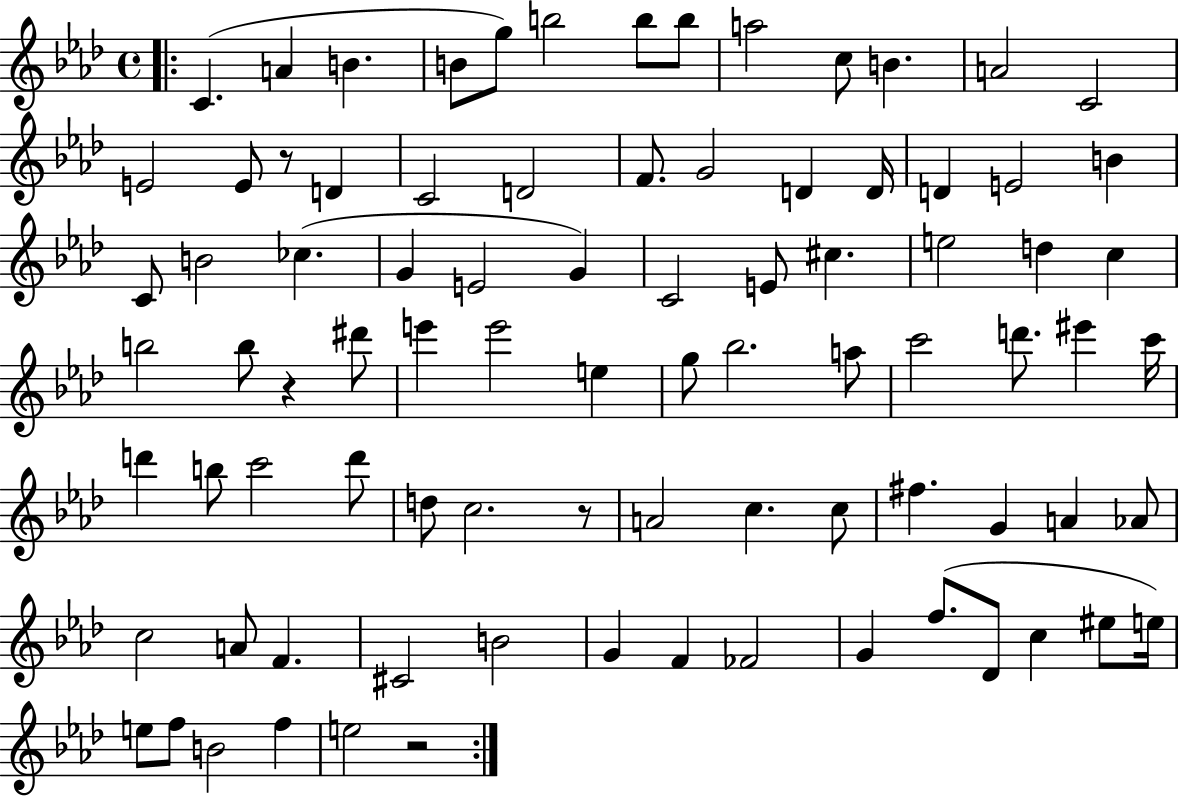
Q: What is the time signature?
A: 4/4